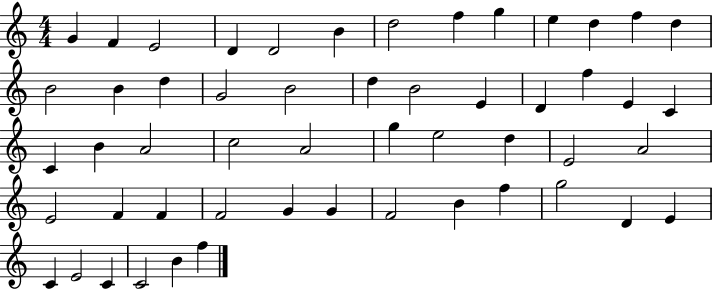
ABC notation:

X:1
T:
M:4/4
L:1/8
K:C
G2 F2 E4 | D2 D4 B2 | d4 f2 g2 | e2 d2 f2 d2 |
B4 B2 d2 | G4 B4 | d2 B4 E2 | D2 f2 E2 C2 |
C2 B2 A4 | c4 A4 | g2 e4 d2 | E4 A4 |
E4 F2 F2 | F4 G2 G2 | F4 B2 f2 | g4 D2 E2 |
C2 E4 C2 | C4 B2 f2 |]